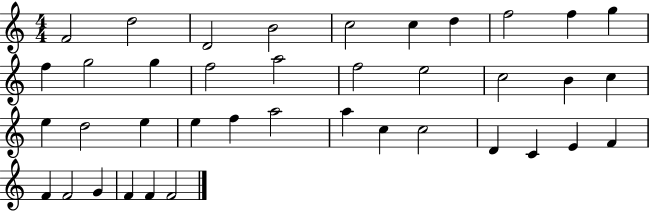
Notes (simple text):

F4/h D5/h D4/h B4/h C5/h C5/q D5/q F5/h F5/q G5/q F5/q G5/h G5/q F5/h A5/h F5/h E5/h C5/h B4/q C5/q E5/q D5/h E5/q E5/q F5/q A5/h A5/q C5/q C5/h D4/q C4/q E4/q F4/q F4/q F4/h G4/q F4/q F4/q F4/h